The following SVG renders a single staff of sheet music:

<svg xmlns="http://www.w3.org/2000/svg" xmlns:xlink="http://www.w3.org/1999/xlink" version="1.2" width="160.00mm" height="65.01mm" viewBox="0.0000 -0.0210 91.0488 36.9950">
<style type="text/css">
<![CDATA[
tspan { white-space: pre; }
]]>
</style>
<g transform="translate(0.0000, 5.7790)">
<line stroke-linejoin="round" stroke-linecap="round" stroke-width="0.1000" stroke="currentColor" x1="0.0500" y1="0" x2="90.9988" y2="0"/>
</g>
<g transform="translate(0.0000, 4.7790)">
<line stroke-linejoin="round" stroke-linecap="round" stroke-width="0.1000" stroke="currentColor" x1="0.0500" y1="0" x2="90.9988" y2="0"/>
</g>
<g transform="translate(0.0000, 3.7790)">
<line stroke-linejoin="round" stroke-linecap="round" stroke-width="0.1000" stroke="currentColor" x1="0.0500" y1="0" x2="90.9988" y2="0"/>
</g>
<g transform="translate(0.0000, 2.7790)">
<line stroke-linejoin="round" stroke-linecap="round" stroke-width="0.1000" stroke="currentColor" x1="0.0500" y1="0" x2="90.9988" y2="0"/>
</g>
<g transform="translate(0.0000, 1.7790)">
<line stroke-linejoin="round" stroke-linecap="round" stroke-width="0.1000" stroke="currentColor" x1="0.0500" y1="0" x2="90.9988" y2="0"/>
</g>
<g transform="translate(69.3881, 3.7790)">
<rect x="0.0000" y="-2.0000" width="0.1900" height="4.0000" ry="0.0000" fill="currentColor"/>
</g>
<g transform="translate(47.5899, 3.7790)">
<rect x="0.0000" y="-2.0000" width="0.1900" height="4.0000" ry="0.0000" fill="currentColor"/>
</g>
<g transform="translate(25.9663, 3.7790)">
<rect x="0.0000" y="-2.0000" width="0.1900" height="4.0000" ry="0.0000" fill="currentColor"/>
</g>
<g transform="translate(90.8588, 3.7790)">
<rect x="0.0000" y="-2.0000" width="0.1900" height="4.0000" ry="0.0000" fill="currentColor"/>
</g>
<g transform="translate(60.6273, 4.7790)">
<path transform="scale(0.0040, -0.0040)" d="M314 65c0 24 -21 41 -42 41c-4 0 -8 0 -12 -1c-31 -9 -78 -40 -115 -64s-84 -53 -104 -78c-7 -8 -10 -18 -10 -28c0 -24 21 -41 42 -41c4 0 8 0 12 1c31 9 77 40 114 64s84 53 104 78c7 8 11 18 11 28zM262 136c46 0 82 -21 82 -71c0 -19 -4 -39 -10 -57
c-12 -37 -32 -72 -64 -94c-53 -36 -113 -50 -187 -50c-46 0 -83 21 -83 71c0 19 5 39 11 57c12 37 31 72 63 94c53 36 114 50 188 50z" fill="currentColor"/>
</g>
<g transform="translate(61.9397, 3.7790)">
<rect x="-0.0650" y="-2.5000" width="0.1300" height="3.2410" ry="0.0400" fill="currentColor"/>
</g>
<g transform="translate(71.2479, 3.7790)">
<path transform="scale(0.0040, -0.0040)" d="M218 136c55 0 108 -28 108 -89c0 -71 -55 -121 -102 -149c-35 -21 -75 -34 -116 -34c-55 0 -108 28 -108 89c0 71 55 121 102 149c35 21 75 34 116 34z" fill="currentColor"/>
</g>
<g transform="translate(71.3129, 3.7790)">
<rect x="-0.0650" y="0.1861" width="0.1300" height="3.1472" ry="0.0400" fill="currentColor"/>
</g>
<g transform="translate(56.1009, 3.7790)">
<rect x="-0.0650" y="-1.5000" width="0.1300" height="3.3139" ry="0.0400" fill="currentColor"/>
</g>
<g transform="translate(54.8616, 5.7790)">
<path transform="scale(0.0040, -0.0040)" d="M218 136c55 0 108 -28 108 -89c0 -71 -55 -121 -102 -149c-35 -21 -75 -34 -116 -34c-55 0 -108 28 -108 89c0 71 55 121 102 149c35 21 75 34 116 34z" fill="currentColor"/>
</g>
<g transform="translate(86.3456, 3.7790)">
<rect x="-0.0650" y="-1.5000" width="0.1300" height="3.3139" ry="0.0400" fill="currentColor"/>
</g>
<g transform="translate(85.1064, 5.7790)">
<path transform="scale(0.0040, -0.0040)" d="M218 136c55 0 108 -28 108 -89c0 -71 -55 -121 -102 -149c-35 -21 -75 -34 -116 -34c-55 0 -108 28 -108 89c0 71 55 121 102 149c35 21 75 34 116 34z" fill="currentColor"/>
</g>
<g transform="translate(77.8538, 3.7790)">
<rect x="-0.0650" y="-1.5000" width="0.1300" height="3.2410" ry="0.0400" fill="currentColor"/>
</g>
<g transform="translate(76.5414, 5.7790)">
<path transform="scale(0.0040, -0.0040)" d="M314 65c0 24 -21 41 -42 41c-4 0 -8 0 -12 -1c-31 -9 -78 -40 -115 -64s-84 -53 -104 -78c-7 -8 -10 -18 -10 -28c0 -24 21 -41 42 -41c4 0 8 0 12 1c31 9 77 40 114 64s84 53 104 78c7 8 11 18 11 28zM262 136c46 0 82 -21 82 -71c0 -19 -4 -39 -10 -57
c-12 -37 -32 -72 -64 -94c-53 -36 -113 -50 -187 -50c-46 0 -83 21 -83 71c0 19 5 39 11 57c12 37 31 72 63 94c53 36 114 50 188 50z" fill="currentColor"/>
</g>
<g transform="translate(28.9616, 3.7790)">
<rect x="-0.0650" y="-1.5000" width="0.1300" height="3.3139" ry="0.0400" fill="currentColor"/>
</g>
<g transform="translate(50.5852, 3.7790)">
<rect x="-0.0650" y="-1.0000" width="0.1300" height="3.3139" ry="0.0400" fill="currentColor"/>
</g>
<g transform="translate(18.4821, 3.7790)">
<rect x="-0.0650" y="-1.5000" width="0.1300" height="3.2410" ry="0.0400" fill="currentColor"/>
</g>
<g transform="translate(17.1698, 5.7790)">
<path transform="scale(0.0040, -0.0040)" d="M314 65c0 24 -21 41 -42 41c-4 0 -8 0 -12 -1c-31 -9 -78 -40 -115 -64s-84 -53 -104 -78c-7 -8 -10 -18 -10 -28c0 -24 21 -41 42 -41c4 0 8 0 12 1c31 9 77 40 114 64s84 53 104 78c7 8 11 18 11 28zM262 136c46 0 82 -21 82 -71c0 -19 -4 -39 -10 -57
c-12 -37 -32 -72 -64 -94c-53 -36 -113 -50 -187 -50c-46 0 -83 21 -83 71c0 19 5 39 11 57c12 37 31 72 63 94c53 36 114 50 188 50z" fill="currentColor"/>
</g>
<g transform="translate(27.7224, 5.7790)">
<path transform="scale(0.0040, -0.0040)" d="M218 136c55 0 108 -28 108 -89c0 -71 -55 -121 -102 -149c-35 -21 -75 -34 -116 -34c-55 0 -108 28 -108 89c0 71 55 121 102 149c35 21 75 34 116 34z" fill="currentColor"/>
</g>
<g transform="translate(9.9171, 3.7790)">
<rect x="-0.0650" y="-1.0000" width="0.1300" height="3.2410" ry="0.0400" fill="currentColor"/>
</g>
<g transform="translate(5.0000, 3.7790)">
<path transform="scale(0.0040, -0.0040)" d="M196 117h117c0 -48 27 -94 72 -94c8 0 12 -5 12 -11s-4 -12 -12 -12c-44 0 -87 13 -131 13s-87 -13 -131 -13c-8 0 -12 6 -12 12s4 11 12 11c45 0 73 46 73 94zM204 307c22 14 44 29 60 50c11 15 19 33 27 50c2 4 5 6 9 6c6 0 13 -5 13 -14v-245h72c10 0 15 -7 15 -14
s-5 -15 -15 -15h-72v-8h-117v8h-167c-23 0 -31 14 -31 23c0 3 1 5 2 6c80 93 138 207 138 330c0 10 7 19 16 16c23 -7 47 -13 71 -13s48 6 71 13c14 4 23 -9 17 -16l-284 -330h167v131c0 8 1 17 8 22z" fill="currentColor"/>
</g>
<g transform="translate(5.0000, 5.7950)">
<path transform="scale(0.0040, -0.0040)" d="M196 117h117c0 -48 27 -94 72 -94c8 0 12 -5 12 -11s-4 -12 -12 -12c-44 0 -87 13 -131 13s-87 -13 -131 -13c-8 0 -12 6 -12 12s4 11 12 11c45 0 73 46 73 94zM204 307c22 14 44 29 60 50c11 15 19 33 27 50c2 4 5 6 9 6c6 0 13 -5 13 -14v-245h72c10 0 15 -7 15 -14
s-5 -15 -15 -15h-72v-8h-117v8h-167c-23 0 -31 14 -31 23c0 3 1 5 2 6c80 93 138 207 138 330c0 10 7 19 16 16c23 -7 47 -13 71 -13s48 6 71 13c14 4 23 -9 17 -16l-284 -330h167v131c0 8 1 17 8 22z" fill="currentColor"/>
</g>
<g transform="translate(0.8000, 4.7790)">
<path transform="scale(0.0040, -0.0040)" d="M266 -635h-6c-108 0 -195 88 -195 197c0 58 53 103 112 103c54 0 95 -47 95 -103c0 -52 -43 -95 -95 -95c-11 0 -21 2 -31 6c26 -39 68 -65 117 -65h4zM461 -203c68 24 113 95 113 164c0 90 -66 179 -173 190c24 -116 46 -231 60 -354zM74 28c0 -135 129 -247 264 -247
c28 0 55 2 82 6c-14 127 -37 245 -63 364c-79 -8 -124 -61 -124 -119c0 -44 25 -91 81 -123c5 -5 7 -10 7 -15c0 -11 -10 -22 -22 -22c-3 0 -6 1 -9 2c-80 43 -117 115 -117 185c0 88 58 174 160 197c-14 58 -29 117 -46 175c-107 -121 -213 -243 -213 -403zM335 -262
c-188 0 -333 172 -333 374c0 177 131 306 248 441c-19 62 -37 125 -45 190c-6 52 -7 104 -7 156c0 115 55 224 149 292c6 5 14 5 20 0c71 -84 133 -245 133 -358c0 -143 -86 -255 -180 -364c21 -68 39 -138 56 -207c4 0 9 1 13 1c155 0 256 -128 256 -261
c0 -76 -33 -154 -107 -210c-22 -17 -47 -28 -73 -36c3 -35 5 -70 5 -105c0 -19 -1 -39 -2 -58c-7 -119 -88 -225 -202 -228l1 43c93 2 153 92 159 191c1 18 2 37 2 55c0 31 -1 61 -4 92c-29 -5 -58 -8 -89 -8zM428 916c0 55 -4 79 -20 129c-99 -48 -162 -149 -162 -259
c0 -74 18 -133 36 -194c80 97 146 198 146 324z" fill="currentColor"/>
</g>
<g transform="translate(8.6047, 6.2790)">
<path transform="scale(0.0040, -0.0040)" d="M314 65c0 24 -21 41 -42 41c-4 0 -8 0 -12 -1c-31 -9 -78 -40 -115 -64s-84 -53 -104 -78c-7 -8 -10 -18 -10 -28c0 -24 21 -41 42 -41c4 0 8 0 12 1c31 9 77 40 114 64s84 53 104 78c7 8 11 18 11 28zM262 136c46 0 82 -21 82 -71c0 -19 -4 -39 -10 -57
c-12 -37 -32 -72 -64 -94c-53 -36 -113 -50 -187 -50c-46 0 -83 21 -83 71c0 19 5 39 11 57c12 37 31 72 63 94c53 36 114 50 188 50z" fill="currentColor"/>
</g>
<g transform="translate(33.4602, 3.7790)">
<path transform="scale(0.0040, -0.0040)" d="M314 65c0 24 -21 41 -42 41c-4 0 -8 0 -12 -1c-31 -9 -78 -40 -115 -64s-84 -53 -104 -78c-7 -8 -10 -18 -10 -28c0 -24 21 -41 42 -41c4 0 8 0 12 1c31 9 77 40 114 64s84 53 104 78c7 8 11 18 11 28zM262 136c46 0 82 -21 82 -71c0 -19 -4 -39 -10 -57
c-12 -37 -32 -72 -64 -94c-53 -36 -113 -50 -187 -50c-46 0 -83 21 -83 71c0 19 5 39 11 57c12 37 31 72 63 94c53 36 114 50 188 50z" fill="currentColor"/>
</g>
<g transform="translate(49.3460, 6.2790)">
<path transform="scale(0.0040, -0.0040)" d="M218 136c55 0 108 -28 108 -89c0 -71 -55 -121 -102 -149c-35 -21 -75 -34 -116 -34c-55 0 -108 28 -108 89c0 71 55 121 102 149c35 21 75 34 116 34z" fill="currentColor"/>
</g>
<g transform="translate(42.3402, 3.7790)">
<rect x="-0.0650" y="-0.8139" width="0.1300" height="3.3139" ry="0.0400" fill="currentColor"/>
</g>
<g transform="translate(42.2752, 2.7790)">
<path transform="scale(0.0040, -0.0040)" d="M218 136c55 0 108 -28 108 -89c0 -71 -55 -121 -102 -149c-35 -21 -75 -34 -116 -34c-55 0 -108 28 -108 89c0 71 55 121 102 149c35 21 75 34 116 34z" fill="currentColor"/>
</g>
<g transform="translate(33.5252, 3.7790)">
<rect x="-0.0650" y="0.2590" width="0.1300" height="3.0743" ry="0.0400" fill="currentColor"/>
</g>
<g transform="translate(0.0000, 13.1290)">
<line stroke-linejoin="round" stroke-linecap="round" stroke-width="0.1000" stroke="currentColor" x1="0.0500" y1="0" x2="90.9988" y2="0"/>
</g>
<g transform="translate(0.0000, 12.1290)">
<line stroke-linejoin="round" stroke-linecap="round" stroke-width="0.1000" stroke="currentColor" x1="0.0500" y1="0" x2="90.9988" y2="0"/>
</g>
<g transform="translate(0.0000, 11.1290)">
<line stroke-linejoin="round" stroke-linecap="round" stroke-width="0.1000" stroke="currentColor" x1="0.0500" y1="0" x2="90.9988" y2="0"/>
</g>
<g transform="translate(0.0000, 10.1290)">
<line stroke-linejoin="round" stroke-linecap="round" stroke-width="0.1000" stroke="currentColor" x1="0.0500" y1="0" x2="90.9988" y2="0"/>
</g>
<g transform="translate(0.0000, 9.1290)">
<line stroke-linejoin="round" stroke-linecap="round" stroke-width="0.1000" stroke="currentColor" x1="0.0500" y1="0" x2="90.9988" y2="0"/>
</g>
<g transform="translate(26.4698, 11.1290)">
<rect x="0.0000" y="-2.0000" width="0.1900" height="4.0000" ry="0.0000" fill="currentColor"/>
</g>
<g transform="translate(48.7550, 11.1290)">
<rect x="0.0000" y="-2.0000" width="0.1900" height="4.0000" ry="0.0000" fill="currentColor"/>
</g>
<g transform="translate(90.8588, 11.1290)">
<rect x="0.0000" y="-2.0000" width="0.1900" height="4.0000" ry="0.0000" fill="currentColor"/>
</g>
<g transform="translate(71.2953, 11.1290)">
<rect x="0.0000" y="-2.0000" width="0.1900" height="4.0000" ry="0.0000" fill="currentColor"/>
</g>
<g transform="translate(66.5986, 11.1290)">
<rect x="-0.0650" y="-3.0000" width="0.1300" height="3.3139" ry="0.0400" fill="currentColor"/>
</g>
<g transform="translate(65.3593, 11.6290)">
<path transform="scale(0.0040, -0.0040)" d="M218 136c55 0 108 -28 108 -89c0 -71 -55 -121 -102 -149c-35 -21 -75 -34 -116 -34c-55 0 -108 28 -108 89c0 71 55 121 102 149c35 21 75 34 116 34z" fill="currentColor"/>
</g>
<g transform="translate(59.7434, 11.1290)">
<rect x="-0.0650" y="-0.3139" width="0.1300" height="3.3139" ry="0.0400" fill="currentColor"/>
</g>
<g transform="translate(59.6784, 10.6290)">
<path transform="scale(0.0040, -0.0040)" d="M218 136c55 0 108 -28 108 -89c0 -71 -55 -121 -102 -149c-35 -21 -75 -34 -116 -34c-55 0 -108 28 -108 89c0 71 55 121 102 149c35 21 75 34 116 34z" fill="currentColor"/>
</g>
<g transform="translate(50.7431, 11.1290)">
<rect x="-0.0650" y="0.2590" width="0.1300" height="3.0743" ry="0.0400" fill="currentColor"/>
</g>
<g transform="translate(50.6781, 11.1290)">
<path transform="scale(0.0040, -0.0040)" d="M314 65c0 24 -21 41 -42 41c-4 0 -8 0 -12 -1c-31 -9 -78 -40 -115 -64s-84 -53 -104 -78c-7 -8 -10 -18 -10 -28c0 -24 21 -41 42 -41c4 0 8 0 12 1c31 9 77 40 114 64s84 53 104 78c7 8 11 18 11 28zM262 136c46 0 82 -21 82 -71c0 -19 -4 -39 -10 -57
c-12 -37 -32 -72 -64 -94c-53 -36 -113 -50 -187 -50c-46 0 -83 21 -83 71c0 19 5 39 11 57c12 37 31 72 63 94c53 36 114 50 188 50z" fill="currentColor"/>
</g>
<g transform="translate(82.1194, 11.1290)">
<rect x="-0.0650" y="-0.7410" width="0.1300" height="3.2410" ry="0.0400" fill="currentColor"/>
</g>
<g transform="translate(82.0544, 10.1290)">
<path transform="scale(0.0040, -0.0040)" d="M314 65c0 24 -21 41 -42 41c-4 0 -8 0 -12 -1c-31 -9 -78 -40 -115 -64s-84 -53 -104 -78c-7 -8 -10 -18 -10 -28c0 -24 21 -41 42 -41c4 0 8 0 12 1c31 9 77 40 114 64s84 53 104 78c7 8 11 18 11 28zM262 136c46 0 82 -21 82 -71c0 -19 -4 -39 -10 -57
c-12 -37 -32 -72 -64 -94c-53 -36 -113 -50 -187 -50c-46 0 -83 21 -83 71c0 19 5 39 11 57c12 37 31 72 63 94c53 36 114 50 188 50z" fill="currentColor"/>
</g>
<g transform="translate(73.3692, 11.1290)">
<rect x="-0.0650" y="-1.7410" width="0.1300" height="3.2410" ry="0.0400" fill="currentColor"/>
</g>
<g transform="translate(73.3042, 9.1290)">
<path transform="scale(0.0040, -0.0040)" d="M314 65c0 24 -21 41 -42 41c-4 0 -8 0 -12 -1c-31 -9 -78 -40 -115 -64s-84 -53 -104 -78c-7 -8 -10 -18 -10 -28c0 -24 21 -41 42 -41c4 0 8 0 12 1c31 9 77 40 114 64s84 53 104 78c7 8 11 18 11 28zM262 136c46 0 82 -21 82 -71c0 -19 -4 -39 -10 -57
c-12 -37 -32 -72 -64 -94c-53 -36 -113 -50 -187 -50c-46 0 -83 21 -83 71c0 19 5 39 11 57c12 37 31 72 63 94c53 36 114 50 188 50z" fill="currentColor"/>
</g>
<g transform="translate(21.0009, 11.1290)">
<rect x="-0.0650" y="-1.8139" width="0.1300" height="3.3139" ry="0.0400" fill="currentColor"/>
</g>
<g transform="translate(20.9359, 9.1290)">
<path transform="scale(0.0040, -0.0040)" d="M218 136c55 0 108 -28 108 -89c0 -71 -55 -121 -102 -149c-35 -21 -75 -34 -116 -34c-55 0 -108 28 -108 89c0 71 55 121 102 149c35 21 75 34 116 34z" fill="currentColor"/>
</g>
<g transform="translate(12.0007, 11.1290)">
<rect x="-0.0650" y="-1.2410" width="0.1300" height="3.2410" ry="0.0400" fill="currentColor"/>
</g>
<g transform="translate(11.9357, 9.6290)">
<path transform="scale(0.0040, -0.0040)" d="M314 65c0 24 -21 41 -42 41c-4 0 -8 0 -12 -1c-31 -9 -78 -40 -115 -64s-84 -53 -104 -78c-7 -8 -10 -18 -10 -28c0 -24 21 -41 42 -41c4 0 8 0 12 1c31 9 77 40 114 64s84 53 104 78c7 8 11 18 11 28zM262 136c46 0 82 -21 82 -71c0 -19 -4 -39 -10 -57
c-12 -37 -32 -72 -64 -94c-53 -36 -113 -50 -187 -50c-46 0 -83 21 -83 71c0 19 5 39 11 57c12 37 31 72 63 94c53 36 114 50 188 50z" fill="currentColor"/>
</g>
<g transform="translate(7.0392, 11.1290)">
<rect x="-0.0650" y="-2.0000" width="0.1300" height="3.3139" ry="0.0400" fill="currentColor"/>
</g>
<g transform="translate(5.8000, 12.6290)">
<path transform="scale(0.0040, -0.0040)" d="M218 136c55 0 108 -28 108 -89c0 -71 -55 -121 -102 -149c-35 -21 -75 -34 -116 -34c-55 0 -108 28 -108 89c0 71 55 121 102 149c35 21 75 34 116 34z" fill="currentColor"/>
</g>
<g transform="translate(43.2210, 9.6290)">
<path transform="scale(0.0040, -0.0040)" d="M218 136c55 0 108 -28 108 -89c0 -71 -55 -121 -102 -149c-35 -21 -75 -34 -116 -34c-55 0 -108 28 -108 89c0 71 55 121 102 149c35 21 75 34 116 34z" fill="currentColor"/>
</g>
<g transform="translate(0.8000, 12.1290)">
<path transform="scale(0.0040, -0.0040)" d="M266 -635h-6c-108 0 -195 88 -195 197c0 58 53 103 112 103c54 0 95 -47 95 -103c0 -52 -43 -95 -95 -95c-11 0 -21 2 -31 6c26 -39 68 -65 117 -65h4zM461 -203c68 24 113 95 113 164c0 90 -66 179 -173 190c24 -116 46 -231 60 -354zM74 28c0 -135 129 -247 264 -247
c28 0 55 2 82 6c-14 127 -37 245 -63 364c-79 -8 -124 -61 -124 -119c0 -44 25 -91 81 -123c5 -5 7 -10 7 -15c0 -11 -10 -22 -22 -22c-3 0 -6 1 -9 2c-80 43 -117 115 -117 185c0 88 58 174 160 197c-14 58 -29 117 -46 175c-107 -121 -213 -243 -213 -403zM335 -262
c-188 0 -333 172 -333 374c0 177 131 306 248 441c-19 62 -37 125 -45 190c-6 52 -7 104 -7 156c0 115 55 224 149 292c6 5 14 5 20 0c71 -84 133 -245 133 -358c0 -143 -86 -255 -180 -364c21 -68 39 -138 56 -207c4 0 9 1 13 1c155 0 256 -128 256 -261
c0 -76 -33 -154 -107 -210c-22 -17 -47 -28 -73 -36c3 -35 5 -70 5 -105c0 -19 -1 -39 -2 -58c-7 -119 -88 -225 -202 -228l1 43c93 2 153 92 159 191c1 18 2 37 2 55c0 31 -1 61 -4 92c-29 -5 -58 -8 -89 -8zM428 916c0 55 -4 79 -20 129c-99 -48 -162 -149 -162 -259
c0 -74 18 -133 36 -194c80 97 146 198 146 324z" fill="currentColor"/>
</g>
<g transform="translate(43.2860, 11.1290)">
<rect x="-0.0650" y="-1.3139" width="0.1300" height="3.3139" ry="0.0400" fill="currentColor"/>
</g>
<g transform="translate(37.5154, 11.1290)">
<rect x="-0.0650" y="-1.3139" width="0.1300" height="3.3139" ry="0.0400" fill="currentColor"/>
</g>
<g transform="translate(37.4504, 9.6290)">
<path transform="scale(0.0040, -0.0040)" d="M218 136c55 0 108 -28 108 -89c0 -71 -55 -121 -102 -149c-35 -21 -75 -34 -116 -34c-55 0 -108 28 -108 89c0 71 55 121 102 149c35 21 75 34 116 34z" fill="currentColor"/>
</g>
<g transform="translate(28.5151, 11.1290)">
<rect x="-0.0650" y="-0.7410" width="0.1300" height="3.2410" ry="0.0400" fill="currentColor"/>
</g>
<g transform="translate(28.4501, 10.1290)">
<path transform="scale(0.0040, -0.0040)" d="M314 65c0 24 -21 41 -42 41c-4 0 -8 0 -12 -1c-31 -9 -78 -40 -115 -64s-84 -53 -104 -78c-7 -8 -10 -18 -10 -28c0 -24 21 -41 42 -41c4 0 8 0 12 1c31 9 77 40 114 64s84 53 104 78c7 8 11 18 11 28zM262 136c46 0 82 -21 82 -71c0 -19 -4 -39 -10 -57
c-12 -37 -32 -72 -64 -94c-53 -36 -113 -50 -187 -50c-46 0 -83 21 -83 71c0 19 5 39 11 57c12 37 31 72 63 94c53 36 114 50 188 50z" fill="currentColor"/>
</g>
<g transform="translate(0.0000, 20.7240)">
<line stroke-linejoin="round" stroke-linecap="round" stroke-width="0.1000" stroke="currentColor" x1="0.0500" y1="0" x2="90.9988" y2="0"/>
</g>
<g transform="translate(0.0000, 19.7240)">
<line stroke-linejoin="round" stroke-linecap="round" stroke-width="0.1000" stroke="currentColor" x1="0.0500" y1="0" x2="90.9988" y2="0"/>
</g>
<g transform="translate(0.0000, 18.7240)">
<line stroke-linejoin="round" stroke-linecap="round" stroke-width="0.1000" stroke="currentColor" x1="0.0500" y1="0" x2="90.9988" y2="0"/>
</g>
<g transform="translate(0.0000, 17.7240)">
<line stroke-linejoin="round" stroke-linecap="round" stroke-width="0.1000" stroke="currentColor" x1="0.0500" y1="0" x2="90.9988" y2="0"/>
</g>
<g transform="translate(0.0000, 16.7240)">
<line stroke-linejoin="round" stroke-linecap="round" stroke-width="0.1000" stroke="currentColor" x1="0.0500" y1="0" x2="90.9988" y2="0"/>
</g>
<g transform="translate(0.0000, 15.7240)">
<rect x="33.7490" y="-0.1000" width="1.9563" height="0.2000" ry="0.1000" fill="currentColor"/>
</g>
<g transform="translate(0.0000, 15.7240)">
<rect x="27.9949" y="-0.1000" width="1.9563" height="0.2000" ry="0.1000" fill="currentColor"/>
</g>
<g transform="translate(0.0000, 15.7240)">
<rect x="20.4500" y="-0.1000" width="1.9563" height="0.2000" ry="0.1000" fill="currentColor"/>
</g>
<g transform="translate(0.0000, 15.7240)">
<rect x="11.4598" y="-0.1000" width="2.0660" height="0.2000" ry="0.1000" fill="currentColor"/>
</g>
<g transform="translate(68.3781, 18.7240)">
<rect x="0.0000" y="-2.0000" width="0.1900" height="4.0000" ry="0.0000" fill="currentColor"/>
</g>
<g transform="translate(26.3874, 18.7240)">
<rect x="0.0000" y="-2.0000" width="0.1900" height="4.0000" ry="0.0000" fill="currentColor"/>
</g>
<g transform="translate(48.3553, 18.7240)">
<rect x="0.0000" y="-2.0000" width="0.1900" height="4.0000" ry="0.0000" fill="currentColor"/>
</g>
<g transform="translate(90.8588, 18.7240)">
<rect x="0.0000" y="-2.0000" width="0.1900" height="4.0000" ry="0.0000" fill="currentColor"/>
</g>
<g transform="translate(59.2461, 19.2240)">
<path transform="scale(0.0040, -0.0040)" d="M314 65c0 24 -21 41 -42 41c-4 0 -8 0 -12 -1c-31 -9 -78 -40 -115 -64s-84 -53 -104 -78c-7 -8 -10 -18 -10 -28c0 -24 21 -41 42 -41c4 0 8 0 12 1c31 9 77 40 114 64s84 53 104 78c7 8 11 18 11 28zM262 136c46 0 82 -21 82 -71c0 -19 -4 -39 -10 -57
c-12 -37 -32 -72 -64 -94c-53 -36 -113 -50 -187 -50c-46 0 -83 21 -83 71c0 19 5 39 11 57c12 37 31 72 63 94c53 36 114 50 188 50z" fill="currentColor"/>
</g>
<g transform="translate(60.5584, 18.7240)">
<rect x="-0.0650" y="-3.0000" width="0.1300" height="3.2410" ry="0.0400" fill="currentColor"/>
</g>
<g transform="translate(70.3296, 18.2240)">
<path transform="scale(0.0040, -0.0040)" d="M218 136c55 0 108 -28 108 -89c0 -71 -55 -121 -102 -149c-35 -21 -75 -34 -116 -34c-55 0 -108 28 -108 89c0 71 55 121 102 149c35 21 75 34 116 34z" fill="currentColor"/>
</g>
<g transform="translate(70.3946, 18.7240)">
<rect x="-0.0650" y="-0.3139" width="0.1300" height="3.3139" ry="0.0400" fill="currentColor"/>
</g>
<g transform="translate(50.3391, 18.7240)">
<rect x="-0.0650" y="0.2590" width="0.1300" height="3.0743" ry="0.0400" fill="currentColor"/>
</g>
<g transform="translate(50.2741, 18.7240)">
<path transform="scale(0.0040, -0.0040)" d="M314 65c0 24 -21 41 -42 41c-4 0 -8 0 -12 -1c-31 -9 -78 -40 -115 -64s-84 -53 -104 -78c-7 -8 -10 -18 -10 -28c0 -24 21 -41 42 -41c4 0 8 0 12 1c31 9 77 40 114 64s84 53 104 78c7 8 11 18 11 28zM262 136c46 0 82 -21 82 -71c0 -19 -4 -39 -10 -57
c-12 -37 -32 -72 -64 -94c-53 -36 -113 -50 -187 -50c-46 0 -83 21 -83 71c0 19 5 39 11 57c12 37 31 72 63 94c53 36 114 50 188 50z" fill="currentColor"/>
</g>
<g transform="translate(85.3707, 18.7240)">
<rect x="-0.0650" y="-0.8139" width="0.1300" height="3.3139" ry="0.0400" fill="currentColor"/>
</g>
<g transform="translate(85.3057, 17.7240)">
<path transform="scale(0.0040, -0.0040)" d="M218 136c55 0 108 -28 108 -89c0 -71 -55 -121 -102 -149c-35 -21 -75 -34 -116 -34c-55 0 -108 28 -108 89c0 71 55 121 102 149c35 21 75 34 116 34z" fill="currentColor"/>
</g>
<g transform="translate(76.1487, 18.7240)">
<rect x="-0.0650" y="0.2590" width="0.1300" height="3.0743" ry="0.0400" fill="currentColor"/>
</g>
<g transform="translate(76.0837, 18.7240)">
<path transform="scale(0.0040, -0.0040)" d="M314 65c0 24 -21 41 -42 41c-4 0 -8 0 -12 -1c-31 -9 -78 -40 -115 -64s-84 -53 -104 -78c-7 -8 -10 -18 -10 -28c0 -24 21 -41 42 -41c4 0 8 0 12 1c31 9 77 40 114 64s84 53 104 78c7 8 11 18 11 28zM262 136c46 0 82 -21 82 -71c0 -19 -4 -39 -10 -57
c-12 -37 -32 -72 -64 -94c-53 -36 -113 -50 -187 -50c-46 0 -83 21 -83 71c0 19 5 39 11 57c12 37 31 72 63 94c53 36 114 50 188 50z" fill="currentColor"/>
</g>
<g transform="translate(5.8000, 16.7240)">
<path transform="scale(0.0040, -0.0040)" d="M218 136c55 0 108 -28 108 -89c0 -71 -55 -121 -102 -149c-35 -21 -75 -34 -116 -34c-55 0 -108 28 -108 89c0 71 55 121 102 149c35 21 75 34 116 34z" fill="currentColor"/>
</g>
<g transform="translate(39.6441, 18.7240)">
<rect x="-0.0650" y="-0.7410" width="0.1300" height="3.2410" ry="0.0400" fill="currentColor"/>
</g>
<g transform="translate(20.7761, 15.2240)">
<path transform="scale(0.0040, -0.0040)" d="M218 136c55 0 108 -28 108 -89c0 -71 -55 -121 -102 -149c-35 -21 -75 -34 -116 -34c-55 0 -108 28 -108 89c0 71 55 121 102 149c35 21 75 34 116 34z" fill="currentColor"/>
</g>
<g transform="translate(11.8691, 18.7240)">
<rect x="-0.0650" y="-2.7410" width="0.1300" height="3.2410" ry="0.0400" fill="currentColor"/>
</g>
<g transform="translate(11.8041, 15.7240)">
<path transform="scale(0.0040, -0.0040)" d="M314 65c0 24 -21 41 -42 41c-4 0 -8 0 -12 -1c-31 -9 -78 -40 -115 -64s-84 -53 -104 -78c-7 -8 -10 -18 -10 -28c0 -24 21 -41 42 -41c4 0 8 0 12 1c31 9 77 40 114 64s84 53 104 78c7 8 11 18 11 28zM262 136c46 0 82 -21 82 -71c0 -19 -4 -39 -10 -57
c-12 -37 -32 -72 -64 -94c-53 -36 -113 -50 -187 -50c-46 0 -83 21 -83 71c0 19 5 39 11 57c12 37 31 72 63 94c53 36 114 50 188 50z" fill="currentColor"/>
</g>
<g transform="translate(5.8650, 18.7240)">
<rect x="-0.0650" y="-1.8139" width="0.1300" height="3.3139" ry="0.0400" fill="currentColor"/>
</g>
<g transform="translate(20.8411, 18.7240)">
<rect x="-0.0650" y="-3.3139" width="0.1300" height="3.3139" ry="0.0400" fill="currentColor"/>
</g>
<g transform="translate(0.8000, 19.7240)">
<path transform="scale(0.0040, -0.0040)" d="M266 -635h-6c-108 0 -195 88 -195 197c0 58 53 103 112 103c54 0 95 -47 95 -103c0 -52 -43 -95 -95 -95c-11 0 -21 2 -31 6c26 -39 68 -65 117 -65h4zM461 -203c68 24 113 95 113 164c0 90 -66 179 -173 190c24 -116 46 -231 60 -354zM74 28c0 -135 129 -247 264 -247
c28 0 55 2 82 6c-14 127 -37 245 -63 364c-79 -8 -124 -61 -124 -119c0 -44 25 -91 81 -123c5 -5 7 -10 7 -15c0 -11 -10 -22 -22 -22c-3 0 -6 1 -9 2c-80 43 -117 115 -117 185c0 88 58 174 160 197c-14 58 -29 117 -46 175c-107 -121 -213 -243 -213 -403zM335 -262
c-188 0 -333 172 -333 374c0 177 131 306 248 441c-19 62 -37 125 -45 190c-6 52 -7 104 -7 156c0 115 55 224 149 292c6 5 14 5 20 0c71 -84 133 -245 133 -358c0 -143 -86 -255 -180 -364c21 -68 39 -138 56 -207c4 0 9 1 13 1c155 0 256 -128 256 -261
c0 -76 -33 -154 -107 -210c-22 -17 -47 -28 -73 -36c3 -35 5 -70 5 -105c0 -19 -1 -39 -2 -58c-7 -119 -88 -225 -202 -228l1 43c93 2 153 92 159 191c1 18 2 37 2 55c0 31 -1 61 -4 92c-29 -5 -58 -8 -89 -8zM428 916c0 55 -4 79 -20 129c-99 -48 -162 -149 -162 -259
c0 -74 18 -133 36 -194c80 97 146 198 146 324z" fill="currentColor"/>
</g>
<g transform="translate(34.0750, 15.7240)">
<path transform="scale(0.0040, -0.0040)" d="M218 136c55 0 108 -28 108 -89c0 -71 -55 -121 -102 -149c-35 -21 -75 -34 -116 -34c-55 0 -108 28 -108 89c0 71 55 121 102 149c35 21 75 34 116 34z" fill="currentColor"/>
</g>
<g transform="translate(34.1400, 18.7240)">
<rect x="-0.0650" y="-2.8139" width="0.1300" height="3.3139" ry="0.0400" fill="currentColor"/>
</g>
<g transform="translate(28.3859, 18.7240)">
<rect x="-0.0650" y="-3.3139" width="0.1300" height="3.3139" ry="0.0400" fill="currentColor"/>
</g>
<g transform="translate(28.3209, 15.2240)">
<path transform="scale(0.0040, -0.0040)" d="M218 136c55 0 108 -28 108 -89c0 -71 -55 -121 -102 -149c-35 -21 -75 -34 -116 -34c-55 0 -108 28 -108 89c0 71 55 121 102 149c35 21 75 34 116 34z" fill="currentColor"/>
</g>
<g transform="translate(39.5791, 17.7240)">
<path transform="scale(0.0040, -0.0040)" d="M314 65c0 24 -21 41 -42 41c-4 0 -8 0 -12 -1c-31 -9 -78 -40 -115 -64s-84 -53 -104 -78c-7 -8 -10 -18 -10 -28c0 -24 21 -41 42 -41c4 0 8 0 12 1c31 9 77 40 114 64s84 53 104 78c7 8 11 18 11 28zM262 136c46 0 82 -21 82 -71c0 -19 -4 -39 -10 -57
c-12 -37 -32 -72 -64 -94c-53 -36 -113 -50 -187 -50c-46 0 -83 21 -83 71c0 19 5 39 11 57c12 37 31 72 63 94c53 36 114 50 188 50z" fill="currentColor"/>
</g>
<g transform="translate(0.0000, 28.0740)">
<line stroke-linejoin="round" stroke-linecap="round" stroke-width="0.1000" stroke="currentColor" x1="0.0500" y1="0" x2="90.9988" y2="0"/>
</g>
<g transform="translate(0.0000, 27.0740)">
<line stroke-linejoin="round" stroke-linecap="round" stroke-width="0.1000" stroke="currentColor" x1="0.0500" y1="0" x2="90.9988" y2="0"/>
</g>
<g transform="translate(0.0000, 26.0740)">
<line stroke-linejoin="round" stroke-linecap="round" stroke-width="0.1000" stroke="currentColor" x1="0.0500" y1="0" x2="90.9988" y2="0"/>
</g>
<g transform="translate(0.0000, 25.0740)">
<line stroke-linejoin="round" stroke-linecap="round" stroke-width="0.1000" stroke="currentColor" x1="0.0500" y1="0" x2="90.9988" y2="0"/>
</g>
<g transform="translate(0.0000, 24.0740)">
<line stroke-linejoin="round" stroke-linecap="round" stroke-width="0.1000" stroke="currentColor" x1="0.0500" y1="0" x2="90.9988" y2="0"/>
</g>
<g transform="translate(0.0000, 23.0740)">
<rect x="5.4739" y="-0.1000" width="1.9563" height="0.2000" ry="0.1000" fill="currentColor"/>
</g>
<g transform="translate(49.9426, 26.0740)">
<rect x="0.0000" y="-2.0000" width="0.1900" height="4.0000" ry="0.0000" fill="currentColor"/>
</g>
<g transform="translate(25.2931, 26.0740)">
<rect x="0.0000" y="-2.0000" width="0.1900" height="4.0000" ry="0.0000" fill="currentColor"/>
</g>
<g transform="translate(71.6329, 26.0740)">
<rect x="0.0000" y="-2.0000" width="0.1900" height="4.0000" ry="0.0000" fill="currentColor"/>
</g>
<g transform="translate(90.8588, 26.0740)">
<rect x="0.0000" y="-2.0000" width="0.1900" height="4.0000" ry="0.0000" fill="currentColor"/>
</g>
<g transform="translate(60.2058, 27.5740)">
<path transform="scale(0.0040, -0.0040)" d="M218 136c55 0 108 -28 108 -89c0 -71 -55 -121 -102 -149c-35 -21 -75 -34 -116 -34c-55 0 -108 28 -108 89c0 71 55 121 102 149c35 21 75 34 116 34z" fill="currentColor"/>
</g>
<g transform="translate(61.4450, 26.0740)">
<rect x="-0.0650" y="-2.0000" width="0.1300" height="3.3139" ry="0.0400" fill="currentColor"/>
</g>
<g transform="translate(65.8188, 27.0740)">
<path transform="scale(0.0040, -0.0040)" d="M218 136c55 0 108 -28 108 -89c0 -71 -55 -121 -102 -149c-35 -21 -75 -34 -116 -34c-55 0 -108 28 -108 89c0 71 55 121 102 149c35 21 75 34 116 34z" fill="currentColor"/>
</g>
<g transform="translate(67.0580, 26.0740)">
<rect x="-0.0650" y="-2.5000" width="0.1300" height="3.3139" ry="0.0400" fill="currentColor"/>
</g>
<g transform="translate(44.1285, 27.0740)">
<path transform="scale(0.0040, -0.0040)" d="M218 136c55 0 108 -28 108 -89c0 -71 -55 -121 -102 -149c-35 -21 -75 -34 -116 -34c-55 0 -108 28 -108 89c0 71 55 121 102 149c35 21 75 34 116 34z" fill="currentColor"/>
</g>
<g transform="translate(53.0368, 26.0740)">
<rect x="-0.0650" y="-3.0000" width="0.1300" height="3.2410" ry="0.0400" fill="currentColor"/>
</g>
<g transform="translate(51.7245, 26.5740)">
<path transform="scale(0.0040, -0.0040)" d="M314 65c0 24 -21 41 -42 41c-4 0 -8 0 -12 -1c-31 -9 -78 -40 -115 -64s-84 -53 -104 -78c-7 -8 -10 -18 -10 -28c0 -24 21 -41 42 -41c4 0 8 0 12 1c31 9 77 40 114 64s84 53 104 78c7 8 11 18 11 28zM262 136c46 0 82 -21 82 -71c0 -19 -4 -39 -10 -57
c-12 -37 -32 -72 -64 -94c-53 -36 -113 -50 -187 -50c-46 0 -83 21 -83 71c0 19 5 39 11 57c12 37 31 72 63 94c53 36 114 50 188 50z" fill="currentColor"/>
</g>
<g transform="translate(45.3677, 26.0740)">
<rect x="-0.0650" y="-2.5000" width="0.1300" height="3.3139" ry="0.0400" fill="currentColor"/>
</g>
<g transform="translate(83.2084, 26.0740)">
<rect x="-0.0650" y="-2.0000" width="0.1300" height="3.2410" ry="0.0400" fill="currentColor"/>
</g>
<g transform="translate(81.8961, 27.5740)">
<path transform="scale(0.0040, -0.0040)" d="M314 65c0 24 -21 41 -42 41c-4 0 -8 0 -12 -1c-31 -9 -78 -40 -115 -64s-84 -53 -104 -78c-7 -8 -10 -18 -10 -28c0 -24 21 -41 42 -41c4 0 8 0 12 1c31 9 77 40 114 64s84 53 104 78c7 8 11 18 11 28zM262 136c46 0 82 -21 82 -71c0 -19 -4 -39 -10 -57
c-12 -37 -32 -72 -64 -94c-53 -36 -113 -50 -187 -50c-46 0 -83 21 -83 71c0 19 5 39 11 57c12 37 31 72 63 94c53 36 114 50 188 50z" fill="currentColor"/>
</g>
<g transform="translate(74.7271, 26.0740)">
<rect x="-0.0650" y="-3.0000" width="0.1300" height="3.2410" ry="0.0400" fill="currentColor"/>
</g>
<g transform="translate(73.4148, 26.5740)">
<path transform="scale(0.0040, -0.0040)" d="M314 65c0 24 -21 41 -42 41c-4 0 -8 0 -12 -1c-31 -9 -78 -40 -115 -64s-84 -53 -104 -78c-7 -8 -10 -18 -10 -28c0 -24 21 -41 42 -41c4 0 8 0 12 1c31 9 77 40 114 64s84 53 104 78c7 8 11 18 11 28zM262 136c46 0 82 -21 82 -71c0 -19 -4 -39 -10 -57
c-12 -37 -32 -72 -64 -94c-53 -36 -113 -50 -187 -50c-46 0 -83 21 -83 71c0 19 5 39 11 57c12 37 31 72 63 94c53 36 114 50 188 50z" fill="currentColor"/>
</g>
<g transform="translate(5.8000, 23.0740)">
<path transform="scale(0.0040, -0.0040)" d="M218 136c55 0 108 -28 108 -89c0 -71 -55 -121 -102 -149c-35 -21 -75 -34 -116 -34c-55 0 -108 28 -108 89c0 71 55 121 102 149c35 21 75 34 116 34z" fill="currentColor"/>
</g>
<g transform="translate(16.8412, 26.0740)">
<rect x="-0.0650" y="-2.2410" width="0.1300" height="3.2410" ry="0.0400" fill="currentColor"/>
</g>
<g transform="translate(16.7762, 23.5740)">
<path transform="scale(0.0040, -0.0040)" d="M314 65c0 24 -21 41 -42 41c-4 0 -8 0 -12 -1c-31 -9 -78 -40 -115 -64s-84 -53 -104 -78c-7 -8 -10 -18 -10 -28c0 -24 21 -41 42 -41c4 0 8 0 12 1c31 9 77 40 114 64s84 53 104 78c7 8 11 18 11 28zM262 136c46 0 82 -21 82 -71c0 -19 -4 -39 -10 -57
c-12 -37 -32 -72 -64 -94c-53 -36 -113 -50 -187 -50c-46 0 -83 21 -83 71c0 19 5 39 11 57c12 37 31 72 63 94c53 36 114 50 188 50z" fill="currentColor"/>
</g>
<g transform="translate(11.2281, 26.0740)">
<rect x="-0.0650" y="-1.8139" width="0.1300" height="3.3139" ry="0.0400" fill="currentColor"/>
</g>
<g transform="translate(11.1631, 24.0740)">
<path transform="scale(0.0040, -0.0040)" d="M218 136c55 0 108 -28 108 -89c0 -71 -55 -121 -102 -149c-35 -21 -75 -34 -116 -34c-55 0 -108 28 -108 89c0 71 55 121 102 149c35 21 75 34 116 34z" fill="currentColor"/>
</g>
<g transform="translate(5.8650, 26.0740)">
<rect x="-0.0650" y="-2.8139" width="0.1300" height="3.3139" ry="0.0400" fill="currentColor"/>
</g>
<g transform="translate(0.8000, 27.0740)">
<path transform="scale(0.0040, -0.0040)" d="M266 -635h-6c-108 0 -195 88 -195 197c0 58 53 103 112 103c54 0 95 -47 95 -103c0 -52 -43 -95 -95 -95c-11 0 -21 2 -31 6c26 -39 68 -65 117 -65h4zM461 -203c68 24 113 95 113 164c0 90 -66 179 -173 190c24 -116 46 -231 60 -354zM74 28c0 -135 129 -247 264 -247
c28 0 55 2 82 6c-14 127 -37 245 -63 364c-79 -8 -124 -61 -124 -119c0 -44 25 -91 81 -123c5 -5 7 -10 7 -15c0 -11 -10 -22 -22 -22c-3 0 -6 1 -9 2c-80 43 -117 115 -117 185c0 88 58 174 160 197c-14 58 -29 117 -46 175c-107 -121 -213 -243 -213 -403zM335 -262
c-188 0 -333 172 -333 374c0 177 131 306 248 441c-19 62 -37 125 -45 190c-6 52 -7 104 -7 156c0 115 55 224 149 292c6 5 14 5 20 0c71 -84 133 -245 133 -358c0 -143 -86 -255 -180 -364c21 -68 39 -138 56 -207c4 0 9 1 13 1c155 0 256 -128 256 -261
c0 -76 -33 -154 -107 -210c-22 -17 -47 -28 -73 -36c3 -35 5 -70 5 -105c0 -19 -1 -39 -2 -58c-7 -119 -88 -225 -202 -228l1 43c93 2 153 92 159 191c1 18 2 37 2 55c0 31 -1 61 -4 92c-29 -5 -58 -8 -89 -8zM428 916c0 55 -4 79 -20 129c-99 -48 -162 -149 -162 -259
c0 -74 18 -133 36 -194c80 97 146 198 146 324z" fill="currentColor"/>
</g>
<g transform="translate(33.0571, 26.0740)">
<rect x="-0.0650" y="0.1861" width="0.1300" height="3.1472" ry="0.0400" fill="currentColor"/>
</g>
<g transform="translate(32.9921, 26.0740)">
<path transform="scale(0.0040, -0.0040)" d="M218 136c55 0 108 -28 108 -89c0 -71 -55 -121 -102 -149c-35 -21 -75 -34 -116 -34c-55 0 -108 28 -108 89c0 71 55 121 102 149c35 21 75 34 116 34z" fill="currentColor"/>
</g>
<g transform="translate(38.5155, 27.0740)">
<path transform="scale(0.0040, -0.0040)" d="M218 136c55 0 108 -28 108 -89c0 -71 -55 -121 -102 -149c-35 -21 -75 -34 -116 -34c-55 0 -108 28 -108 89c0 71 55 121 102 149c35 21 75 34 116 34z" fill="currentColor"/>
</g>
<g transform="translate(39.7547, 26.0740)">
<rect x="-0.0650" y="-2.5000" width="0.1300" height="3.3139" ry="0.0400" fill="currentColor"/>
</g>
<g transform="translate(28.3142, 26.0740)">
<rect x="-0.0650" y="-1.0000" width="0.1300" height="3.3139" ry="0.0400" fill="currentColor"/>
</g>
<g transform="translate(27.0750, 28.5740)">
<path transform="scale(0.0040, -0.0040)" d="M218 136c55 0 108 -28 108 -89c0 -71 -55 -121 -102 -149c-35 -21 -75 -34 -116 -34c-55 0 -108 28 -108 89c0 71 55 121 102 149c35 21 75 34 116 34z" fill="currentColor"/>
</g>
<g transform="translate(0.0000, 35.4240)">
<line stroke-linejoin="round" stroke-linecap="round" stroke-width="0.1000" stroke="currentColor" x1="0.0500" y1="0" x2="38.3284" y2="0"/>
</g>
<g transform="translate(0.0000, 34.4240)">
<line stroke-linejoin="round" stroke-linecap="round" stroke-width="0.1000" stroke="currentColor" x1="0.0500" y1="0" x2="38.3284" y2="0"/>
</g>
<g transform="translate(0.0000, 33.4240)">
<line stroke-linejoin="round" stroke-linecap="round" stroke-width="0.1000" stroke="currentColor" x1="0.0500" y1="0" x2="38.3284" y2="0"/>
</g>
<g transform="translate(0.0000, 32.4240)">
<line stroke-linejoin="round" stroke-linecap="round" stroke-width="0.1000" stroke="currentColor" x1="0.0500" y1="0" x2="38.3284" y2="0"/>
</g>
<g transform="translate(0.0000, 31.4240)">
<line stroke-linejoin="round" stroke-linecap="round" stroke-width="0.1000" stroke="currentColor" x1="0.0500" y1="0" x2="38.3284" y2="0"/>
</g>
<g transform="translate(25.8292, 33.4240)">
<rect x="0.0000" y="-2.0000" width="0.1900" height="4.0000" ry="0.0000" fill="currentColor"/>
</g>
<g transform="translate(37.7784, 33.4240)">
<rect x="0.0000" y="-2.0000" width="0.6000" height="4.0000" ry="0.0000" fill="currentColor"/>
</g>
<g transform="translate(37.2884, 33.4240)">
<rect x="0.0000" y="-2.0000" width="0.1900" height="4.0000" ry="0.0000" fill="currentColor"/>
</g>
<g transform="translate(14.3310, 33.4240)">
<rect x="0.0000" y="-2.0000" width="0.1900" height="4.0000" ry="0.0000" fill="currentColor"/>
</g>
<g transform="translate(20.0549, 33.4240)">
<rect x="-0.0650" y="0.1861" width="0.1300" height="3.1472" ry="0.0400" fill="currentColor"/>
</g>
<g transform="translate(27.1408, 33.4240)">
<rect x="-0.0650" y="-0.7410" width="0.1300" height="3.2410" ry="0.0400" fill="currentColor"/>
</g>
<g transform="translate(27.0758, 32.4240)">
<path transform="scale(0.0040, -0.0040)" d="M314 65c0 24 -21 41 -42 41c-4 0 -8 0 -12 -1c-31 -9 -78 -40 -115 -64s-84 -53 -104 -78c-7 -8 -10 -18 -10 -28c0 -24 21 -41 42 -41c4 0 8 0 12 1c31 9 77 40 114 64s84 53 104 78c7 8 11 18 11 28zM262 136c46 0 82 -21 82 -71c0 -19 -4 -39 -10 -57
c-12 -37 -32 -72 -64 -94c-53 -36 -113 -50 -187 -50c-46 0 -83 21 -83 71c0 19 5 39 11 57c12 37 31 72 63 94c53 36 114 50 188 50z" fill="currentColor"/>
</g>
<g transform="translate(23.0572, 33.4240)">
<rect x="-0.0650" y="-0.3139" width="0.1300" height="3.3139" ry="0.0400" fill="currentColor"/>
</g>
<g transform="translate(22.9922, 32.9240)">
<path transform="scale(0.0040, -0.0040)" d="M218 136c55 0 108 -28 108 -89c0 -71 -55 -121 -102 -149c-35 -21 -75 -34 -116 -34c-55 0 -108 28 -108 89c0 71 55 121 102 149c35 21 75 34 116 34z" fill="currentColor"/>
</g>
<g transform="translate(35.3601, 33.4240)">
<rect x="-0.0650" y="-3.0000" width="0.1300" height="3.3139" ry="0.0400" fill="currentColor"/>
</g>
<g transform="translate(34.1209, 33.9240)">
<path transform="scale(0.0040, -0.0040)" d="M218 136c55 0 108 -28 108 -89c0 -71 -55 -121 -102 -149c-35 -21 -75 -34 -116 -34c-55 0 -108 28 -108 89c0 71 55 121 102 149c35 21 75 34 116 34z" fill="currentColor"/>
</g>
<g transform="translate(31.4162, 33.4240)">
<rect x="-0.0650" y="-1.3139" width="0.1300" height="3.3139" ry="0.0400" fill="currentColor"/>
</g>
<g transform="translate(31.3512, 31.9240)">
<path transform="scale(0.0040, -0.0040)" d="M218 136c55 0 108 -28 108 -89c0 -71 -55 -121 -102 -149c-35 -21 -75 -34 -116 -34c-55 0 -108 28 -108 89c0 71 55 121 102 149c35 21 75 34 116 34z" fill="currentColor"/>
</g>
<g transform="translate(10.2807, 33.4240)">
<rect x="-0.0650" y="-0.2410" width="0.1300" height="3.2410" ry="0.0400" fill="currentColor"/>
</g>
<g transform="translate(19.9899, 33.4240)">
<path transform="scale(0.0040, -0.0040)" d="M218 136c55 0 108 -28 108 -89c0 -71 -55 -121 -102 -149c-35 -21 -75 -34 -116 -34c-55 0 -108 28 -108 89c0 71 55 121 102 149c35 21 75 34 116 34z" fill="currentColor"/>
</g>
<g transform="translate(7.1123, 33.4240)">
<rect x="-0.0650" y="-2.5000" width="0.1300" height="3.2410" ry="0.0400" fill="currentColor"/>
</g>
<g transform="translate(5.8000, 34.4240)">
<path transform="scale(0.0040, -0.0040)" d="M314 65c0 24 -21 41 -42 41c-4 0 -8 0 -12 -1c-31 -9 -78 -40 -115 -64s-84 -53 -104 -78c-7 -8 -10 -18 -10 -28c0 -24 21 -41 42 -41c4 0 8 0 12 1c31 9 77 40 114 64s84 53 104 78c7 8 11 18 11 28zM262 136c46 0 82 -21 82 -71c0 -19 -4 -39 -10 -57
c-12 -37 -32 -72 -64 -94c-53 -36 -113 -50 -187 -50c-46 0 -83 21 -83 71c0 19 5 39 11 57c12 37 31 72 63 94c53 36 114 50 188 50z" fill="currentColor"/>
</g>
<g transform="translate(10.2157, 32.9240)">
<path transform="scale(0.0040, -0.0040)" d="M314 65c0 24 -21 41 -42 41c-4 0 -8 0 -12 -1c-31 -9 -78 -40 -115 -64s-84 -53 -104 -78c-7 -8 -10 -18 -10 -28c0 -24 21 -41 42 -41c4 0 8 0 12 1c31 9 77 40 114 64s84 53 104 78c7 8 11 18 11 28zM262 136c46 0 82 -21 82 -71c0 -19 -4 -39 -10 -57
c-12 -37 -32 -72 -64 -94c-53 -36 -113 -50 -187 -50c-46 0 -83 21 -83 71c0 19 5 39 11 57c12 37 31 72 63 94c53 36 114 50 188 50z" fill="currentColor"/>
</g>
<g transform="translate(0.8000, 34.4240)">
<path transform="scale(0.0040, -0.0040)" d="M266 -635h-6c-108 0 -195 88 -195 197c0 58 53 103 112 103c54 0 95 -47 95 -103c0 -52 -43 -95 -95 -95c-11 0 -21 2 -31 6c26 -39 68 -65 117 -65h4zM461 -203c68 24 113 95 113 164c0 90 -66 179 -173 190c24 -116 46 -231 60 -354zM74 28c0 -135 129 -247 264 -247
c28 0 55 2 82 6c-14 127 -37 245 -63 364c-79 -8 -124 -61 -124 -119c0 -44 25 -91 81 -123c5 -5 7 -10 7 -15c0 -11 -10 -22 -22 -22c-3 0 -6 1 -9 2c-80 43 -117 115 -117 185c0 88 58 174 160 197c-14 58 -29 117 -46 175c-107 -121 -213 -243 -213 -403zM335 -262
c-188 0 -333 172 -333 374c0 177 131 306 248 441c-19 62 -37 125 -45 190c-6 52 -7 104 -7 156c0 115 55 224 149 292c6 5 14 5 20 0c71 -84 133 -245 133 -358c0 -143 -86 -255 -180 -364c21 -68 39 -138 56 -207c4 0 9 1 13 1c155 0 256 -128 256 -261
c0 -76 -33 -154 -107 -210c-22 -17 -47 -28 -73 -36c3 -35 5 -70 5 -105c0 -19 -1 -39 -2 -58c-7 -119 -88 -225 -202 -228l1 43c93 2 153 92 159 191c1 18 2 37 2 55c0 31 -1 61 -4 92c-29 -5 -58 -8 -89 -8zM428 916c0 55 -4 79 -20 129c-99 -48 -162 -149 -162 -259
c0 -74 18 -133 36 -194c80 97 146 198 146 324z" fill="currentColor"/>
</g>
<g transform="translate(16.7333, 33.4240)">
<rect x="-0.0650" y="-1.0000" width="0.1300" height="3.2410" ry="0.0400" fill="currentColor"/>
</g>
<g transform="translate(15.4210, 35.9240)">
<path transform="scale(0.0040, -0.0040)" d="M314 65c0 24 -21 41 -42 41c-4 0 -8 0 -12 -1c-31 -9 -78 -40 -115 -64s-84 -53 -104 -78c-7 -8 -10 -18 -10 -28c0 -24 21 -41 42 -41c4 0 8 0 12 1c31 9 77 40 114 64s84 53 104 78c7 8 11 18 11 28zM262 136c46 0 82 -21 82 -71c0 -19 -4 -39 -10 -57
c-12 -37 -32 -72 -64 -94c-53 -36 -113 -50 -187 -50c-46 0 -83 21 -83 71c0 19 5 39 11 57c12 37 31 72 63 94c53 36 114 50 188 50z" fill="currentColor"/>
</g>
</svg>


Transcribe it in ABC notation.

X:1
T:
M:4/4
L:1/8
K:C
D4 E4 | E2 B4 d2 | D2 E2 G4 | B2 E4 E2 |
F2 e4 f2 | d4 e2 e2 | B4 c2 A2 | f4 d4 |
f2 a4 b2 | b2 a2 d4 | B4 A4 | c2 B4 d2 |
a2 f2 g4 | D2 B2 G2 G2 | A4 F2 G2 | A4 F4 |
G4 c4 | D4 B2 c2 | d4 e2 A2 |]